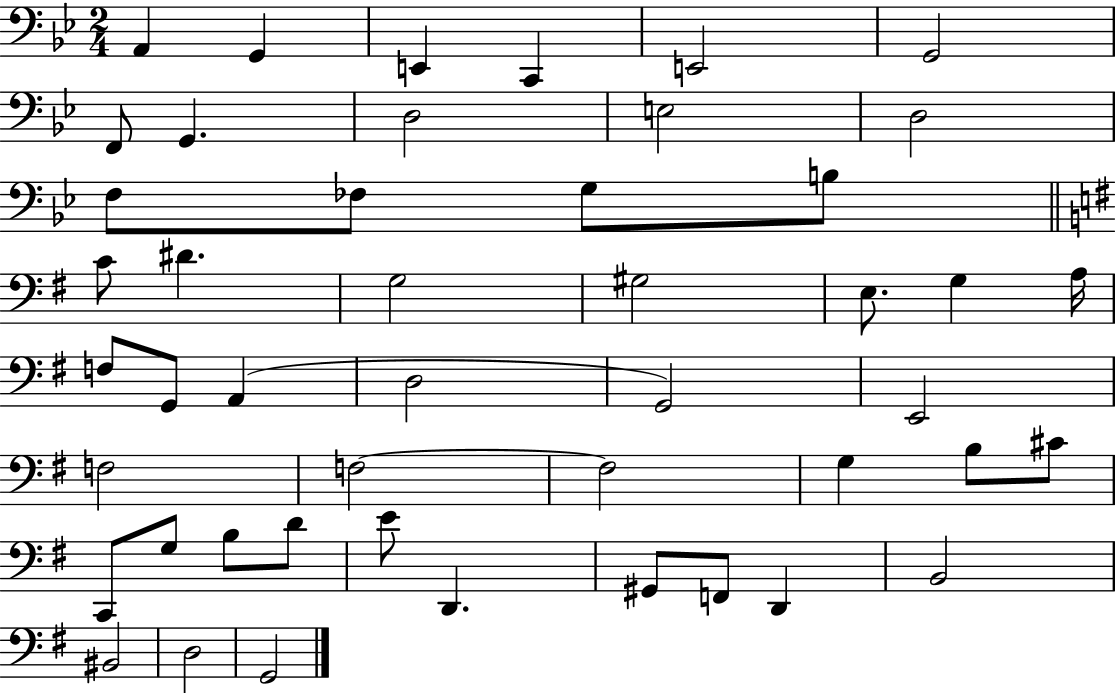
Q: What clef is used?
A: bass